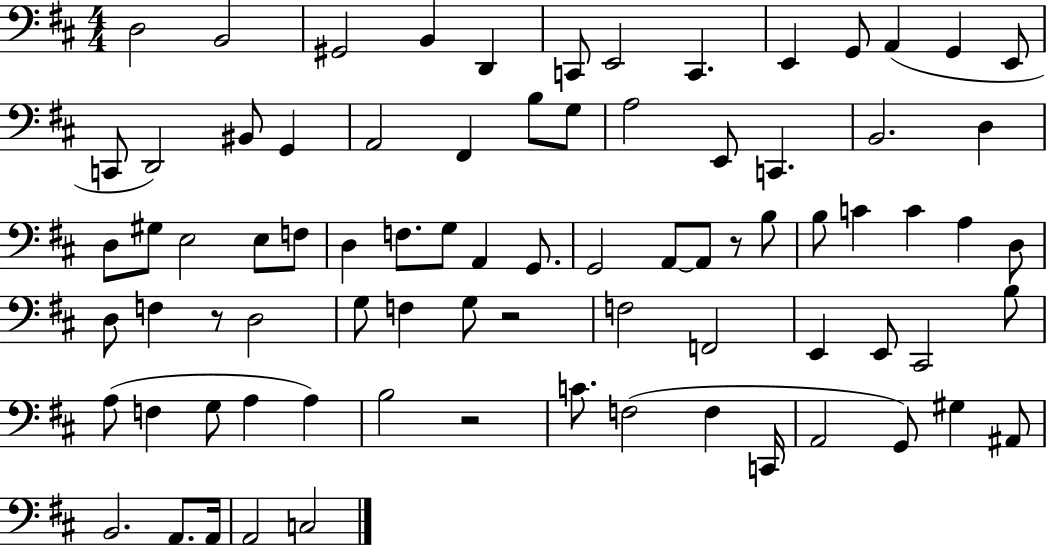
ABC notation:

X:1
T:
M:4/4
L:1/8
K:D clef=bass
D,4 B,,4 | ^G,,4 B,,2 D,,2 | =C,, E,,4 =C,,3 | E,,2 G,, (A,,2 G,,2 E,, |
=C,, D,,4) ^B,, G,,2 | A,,4 F,,2 B, G, | A,4 E,, =C,,3 | B,,6 D,2 |
D, ^G, E,4 E, =F, | D,2 =F,3/2 G, A,,2 G,,3/2 | G,,4 A,,- A,, z B, | B, =C2 =C2 A,2 D, |
D, =F,2 z D,4 | G, =F,2 G, z4 | =F,4 =F,,4 | E,,2 E,, C,,4 B, |
(A, =F,2 G, A,2 A,2) | B,4 z4 | =C3/2 (=F,4 =F,2 =C,,/2 | A,,4 G,,) ^G,2 ^A,, |
B,,6 A,,3/2 A,,/2 | A,,4 =C,4 |]